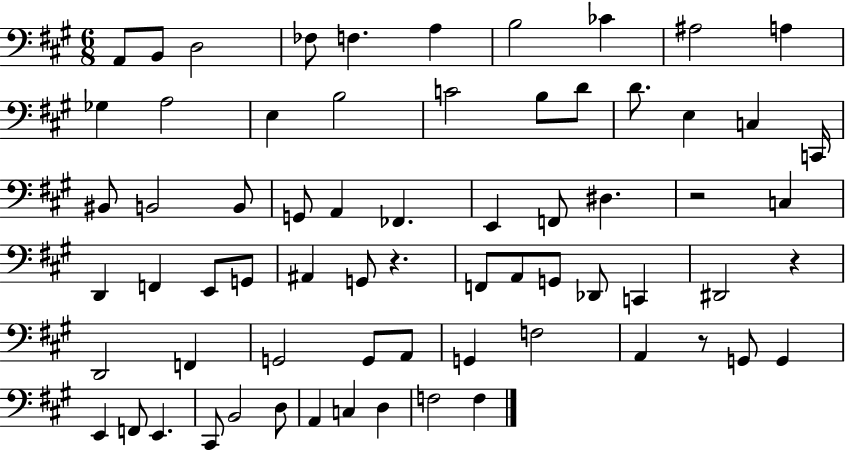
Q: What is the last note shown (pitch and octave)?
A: F3